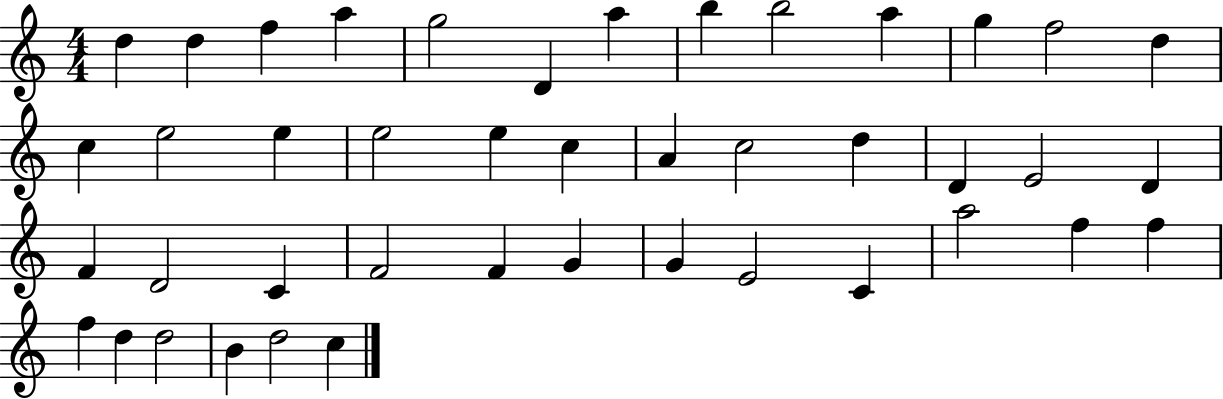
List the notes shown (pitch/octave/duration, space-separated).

D5/q D5/q F5/q A5/q G5/h D4/q A5/q B5/q B5/h A5/q G5/q F5/h D5/q C5/q E5/h E5/q E5/h E5/q C5/q A4/q C5/h D5/q D4/q E4/h D4/q F4/q D4/h C4/q F4/h F4/q G4/q G4/q E4/h C4/q A5/h F5/q F5/q F5/q D5/q D5/h B4/q D5/h C5/q